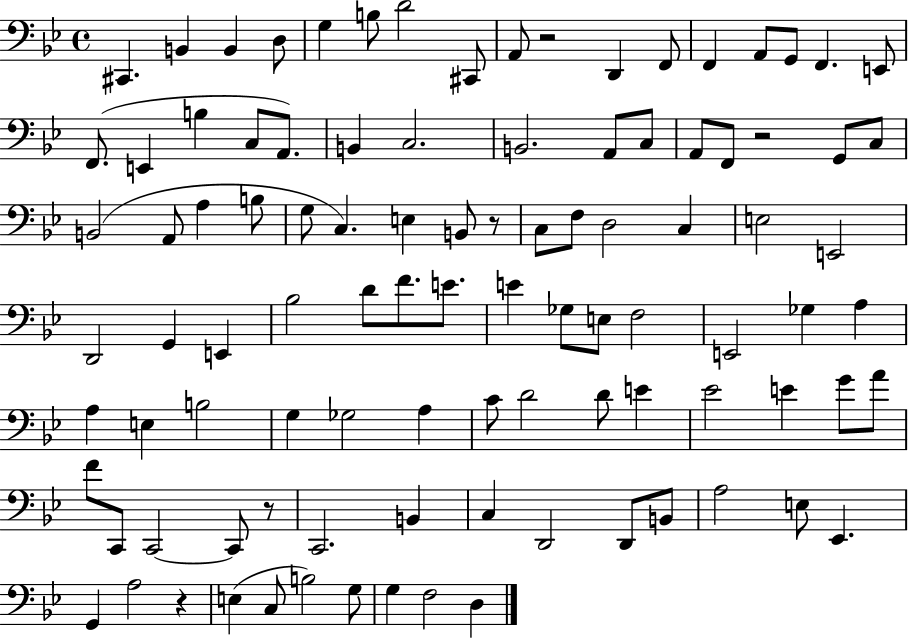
X:1
T:
M:C
L:1/8
K:Bb clef=bass
^C,,3 =B,,2 =B,,2 D, | G,2 =B, D4 ^C,, | A,, z4 D,,2 F,, | F,,2 A,, G,, F,,3 =E,, |
(F,,3/2 =E,,2 =B,2 C, A,,3/2) | =B,,2 C,6 | =B,,6 A,, C, | A,, F,, z4 G,, C, |
(=B,,4 A,, A,2 =B, | G, C,3) =E,2 =B,, z | C, F, D,4 C,2 | =E,4 =E,,4 |
D,,4 G,,2 =E,,2 | B,4 D F3/2 =E3/2 | =E2 _G, =E, F,4 | =E,,4 _G,2 A,2 |
A,2 =E,2 =B,4 | G,2 _G,4 A,2 | C D4 D =E2 | E4 =E2 G A |
F C,, C,,4- C,, z | C,,6 =B,,2 | C,2 D,,4 D,, =B,, | A,4 =E, _E,,3 |
G,,2 A,4 z2 | (=E,2 C, =B,4) G, | G,2 F,4 D,2 |]